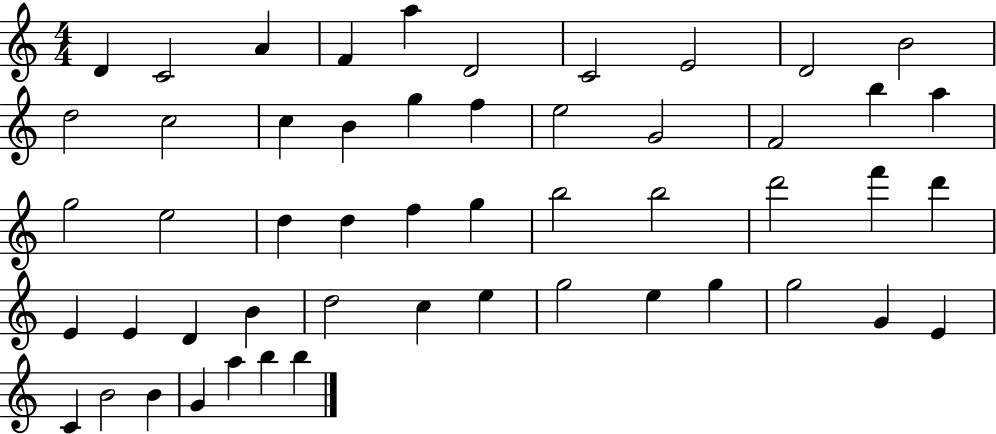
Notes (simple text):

D4/q C4/h A4/q F4/q A5/q D4/h C4/h E4/h D4/h B4/h D5/h C5/h C5/q B4/q G5/q F5/q E5/h G4/h F4/h B5/q A5/q G5/h E5/h D5/q D5/q F5/q G5/q B5/h B5/h D6/h F6/q D6/q E4/q E4/q D4/q B4/q D5/h C5/q E5/q G5/h E5/q G5/q G5/h G4/q E4/q C4/q B4/h B4/q G4/q A5/q B5/q B5/q